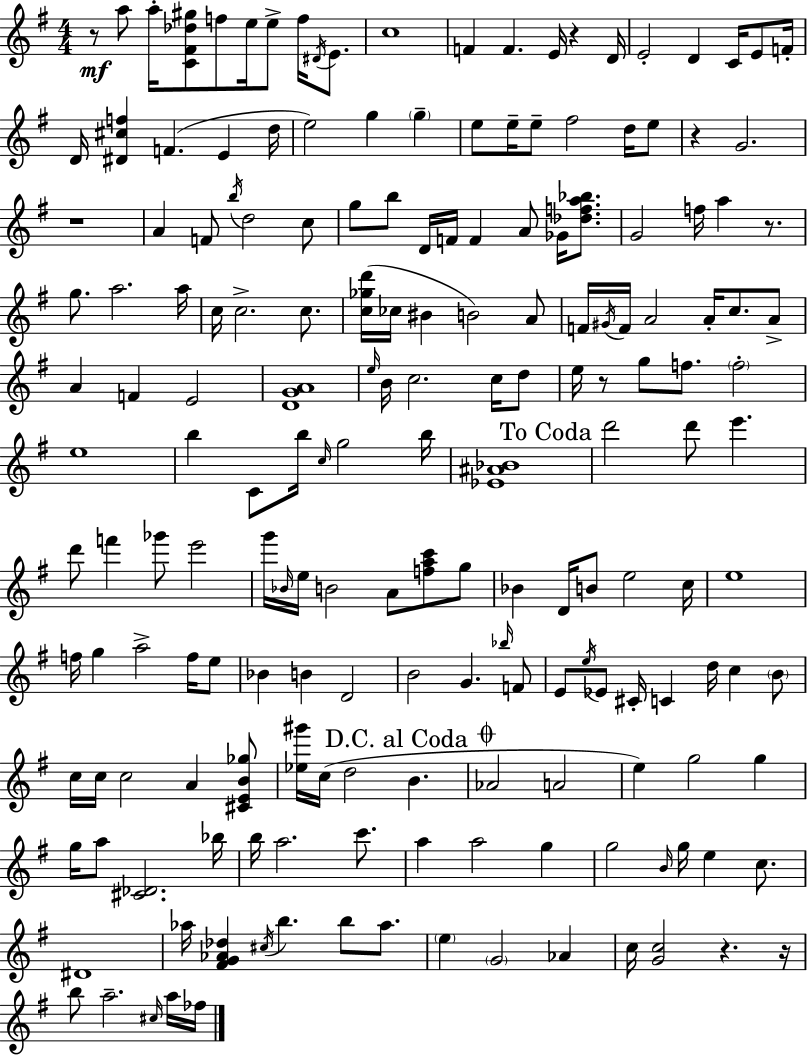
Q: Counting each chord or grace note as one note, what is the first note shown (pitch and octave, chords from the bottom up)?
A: A5